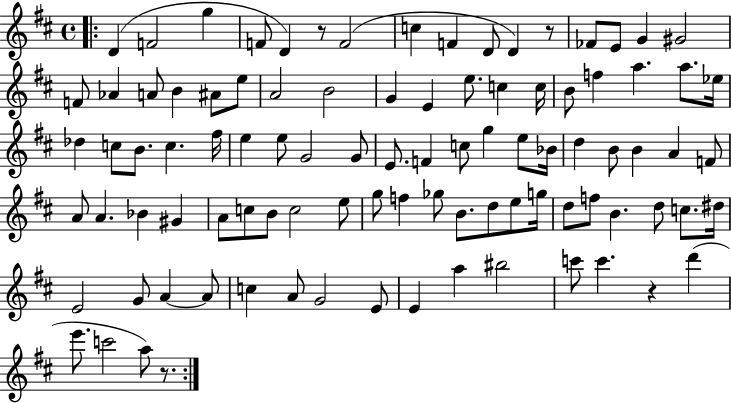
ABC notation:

X:1
T:
M:C
L:1/8
K:D
|: (D2 =F4 g2 | =F D2) z (=F4 | =c2 =F2 D D2) z | _F E G2 ^G4 |
=F _A2 =A B2 ^A e | A4 B4 | G2 E2 e3/2 =c2 =c/2 | B =f2 a3 a3/2 _e/2 |
_d2 =c B3/2 =c3 f/2 | e2 e G4 G | E3/2 =F2 =c g2 e _B/2 | d2 B B2 A2 =F |
A A3 _B2 ^G2 | A =c B =c4 e | g =f2 _g B3/2 d e =g/2 | d =f B3 d =c3/2 ^d/2 |
E4 G A2- A | =c2 A G4 E | E2 a2 ^b4 | =c' =c'3 z2 (d'2 |
e'3/2 =c'4 a) z3/2 :|